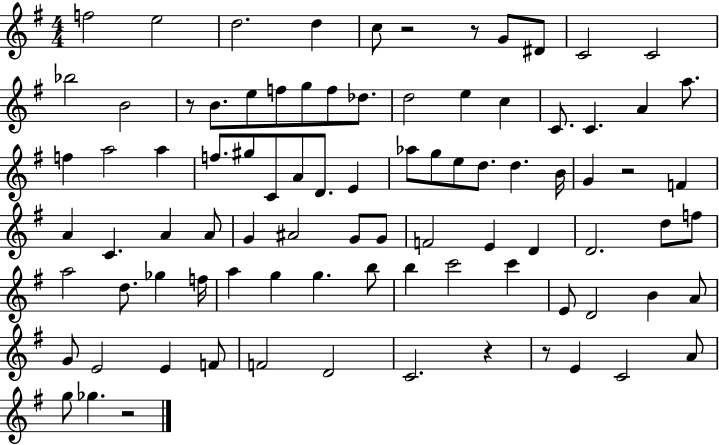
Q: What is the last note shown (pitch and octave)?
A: Gb5